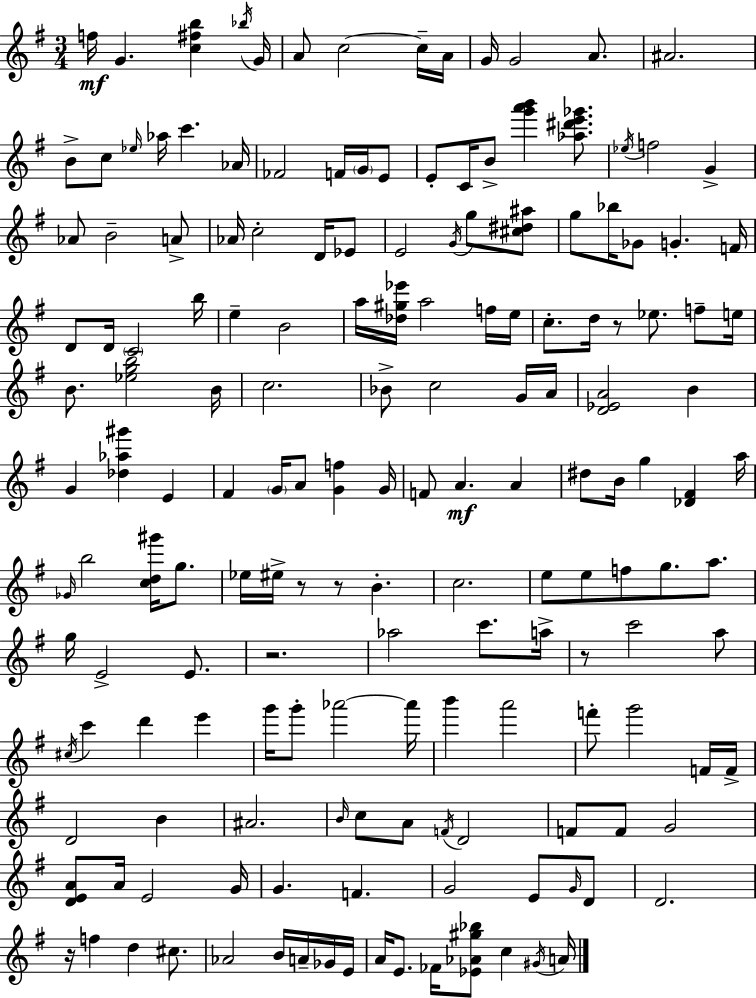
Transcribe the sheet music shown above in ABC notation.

X:1
T:
M:3/4
L:1/8
K:G
!mf!=f/2 G3 [c^fb]2 {/_b/2} G/2 | A c4- !tenuto!c/2 A/2 | G/2 G4 A3/2 | ^A6 |
!accent!B c {_e/2} _a/2 c'3 _A/2 | _F4 =F/2 G/2 E | .E C/2 !accent!B [g'a'b']2 [_a^d'e'_g']3/2 | {/_e/2} =f4 !accent!G2 |
_A !tenuto!B4 !accent!=A | _A/2 .c4 D/2 _E | E4 {/G/2} g [^c^d^a] | g _b/2 _G .=G3 =F/2 |
D D/2 C4 b/2 | !tenuto!e2 B4 | a/2 [_d^g_e']/2 a4 =f/2 =e/2 | .c3/2 d/2 z _e3/2 !tenuto!=f =e/2 |
B3/2 [_egb]4 B/2 | c6 | !accent!_B c4 G/2 A/2 | [D_EA]4 B2 |
G2 [_d_a^g']2 E2 | F2 G/2 A [G=f]2 G/2 | =F !mf!A3 A2 | ^d B/2 g2 [_DF]2 a/2 |
{_G/2} b4 [cd^g']/2 =g3/2 | _e/2 !accent!^e/2 z z .B3 | c6 | e e =f g3/2 a3/2 |
g/2 !accent!E4 E3/2 | z6 | _a4 c'3/2 !accent!=a/2 | z c'4 a |
{/^c/2} =c'2 d'2 e'2 | g'/2 .g' _a'4- _a'/2 | b'2 a'4 | .=f' g'4 =F/2 !accent!=F/2 |
D4 B2 | ^A6 | {B/2} c A {/=F/2} D4 | =F =F G4 |
[DEA] A/2 E4 G/2 | G3 =F3 | G4 E {G/2} D | D6 |
z/2 =f2 d2 ^c3/2 | _A4 B/2 !tenuto!=A/2 _G/2 E/2 | A/2 E3/2 _F/2 [_E_A^g_b] c2 {/^G/2} =A/2 |]